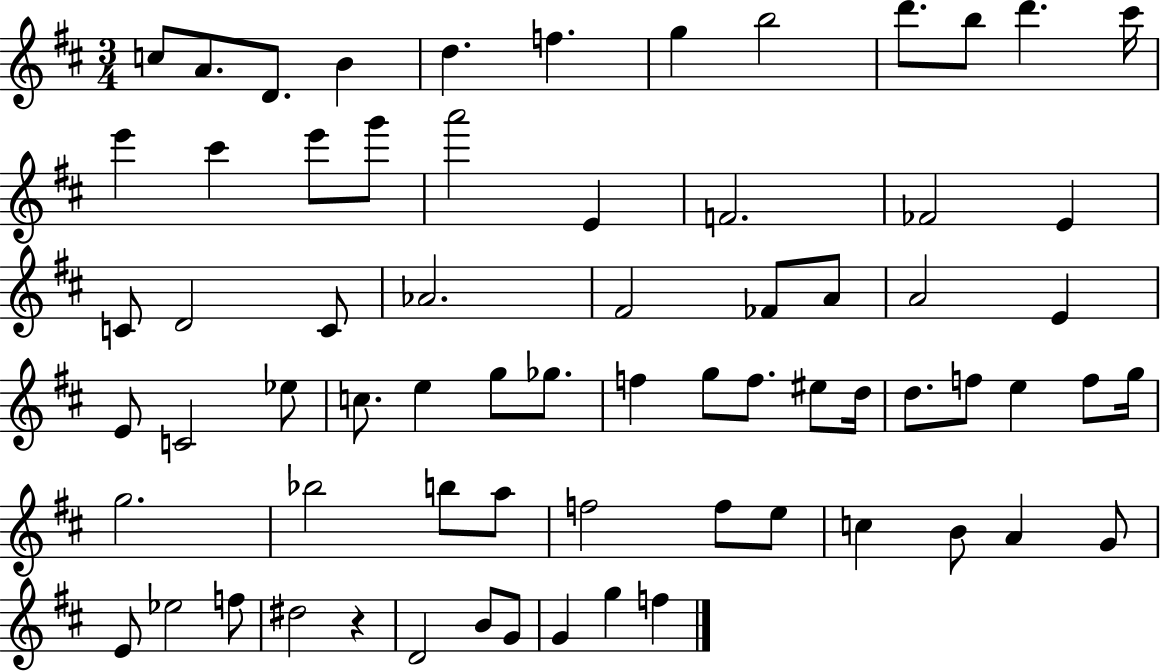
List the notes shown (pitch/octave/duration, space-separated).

C5/e A4/e. D4/e. B4/q D5/q. F5/q. G5/q B5/h D6/e. B5/e D6/q. C#6/s E6/q C#6/q E6/e G6/e A6/h E4/q F4/h. Fb4/h E4/q C4/e D4/h C4/e Ab4/h. F#4/h Fb4/e A4/e A4/h E4/q E4/e C4/h Eb5/e C5/e. E5/q G5/e Gb5/e. F5/q G5/e F5/e. E#5/e D5/s D5/e. F5/e E5/q F5/e G5/s G5/h. Bb5/h B5/e A5/e F5/h F5/e E5/e C5/q B4/e A4/q G4/e E4/e Eb5/h F5/e D#5/h R/q D4/h B4/e G4/e G4/q G5/q F5/q